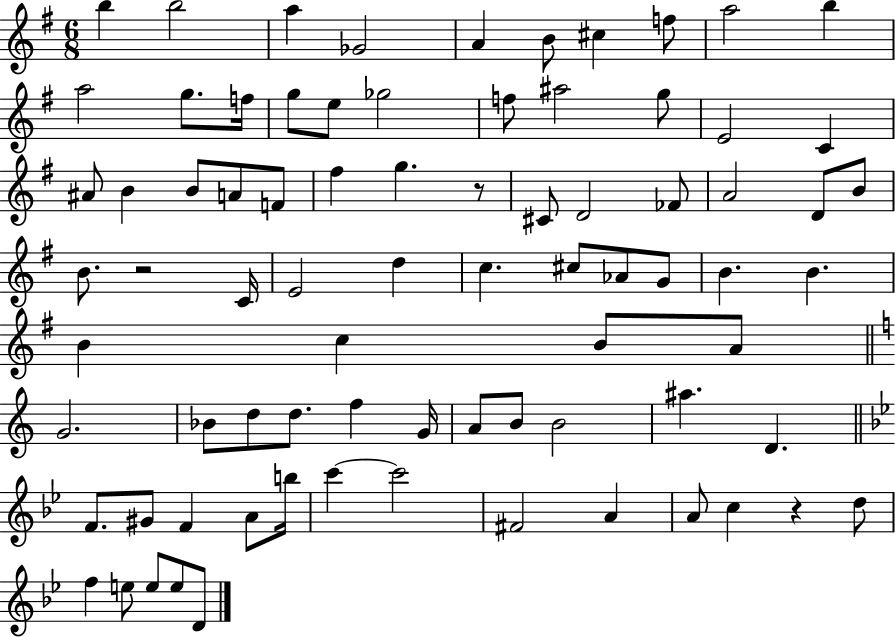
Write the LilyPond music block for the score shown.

{
  \clef treble
  \numericTimeSignature
  \time 6/8
  \key g \major
  b''4 b''2 | a''4 ges'2 | a'4 b'8 cis''4 f''8 | a''2 b''4 | \break a''2 g''8. f''16 | g''8 e''8 ges''2 | f''8 ais''2 g''8 | e'2 c'4 | \break ais'8 b'4 b'8 a'8 f'8 | fis''4 g''4. r8 | cis'8 d'2 fes'8 | a'2 d'8 b'8 | \break b'8. r2 c'16 | e'2 d''4 | c''4. cis''8 aes'8 g'8 | b'4. b'4. | \break b'4 c''4 b'8 a'8 | \bar "||" \break \key c \major g'2. | bes'8 d''8 d''8. f''4 g'16 | a'8 b'8 b'2 | ais''4. d'4. | \break \bar "||" \break \key g \minor f'8. gis'8 f'4 a'8 b''16 | c'''4~ c'''2 | fis'2 a'4 | a'8 c''4 r4 d''8 | \break f''4 e''8 e''8 e''8 d'8 | \bar "|."
}